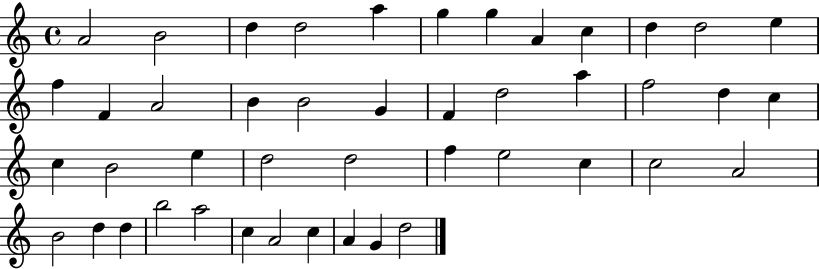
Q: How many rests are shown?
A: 0